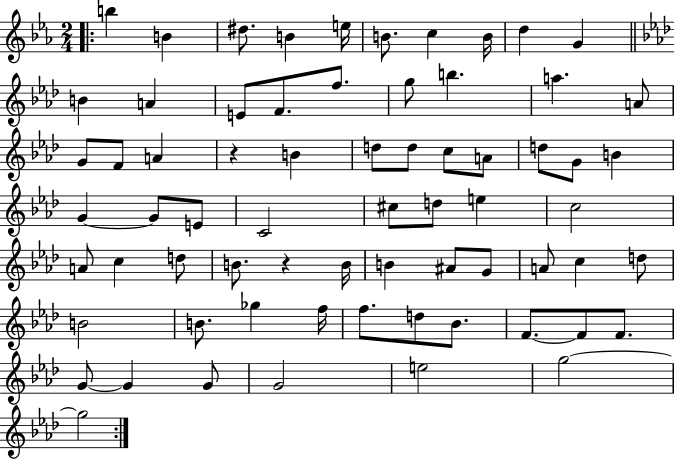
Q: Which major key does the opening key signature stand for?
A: Eb major